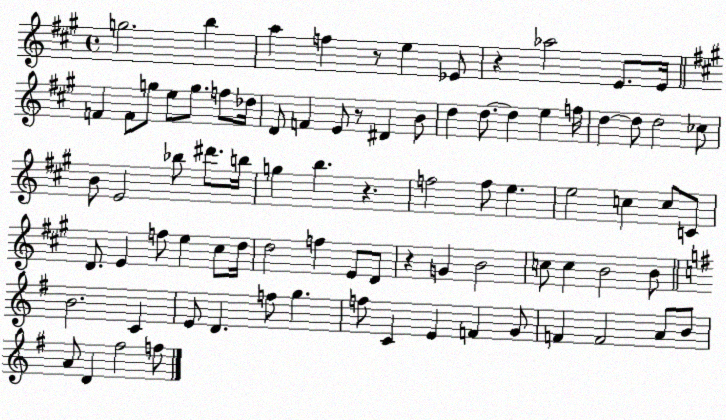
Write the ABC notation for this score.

X:1
T:
M:C
L:1/8
K:A
=g6 b2 | a2 =f2 z e2 _E | z2 _a4 E3/2 E/2 ||
K:A
=F2 =F =g e =g3/2 =f _d/2 | D =F2 E z ^D2 B | d2 d3/2- d2 e2 =f/2 | d2- d d4 _c |
B E4 _b ^d'3/2 =b/2 | =g2 b3 z3 | =f4 =f e3 | e4 =c2 =c =C |
D3/2 E2 =f e2 c d/2 | d4 =f2 E D | z2 =G2 B4 | =c =c2 B4 B ||
K:G
B6 C2 | E D3 =f g3 | =f C2 E2 =F2 G | =F2 =F4 A B |
A D2 f4 =f |]